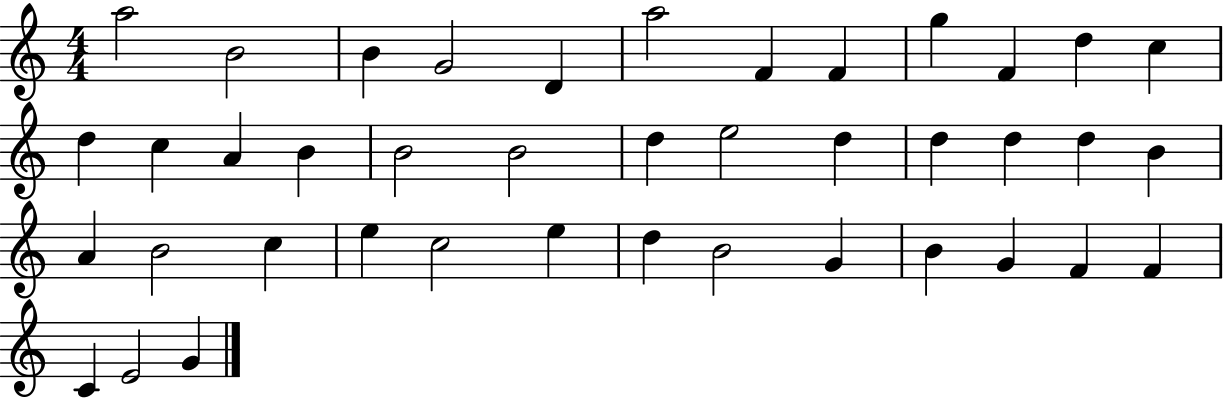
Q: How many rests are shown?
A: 0